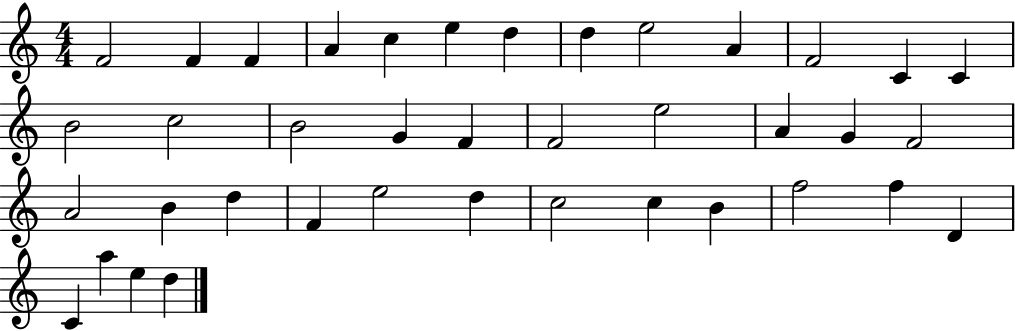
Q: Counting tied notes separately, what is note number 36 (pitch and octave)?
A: C4